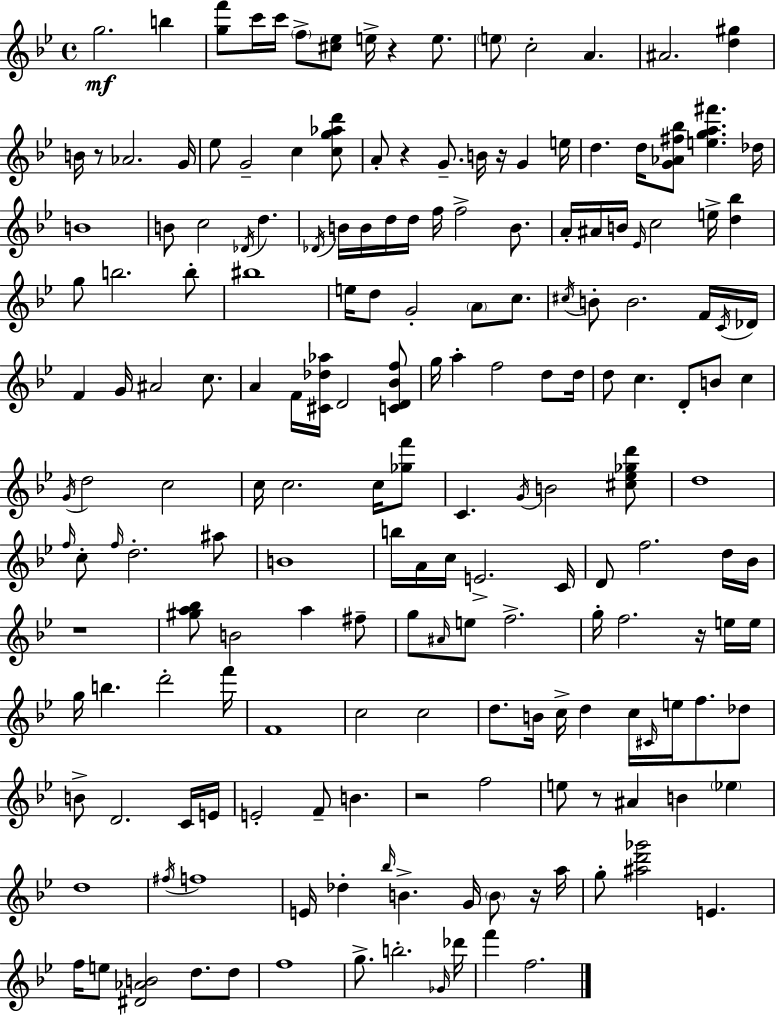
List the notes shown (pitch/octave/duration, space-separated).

G5/h. B5/q [G5,F6]/e C6/s C6/s F5/e [C#5,Eb5]/e E5/s R/q E5/e. E5/e C5/h A4/q. A#4/h. [D5,G#5]/q B4/s R/e Ab4/h. G4/s Eb5/e G4/h C5/q [C5,G5,Ab5,D6]/e A4/e R/q G4/e. B4/s R/s G4/q E5/s D5/q. D5/s [G4,Ab4,F#5,Bb5]/e [E5,G5,A5,F#6]/q. Db5/s B4/w B4/e C5/h {Db4/s} D5/q. {Db4/s} B4/s B4/s D5/s D5/s F5/s F5/h B4/e. A4/s A#4/s B4/s {Eb4/s} C5/h E5/s [D5,Bb5]/q G5/e B5/h. B5/e B#5/w E5/s D5/e G4/h A4/e C5/e. {C#5/s} B4/e B4/h. F4/s {C4/s} Db4/s F4/q G4/s A#4/h C5/e. A4/q F4/s [C#4,Db5,Ab5]/s D4/h [C4,D4,Bb4,F5]/e G5/s A5/q F5/h D5/e D5/s D5/e C5/q. D4/e B4/e C5/q {G4/s} D5/h C5/h C5/s C5/h. C5/s [Gb5,F6]/e C4/q. {G4/s} B4/h [C#5,Eb5,Gb5,D6]/e D5/w {F5/s} C5/e {F5/s} D5/h. A#5/e B4/w B5/s A4/s C5/s E4/h. C4/s D4/e F5/h. D5/s Bb4/s R/w [G#5,A5,Bb5]/e B4/h A5/q F#5/e G5/e {A#4/s} E5/e F5/h. G5/s F5/h. R/s E5/s E5/s G5/s B5/q. D6/h F6/s F4/w C5/h C5/h D5/e. B4/s C5/s D5/q C5/s {C#4/s} E5/s F5/e. Db5/e B4/e D4/h. C4/s E4/s E4/h F4/e B4/q. R/h F5/h E5/e R/e A#4/q B4/q Eb5/q D5/w {F#5/s} F5/w E4/s Db5/q {Bb5/s} B4/q. G4/s B4/e R/s A5/s G5/e [A#5,D6,Gb6]/h E4/q. F5/s E5/e [D#4,Ab4,B4]/h D5/e. D5/e F5/w G5/e. B5/h. {Gb4/s} Db6/s F6/q F5/h.